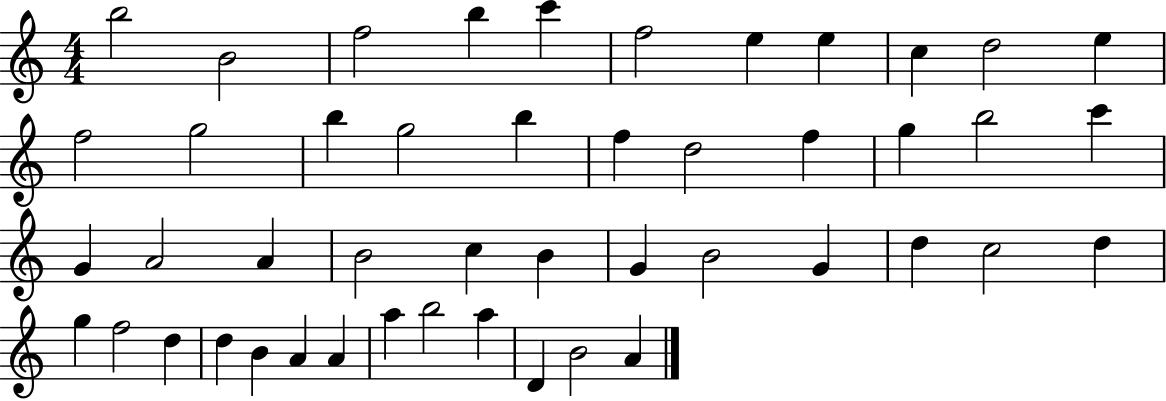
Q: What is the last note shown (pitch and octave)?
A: A4